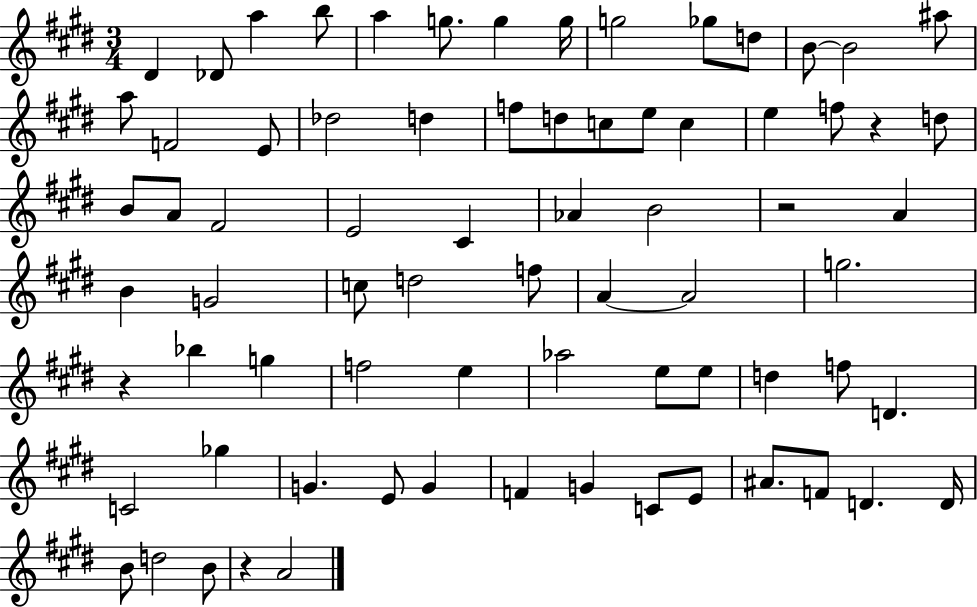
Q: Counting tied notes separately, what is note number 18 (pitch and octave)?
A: Db5